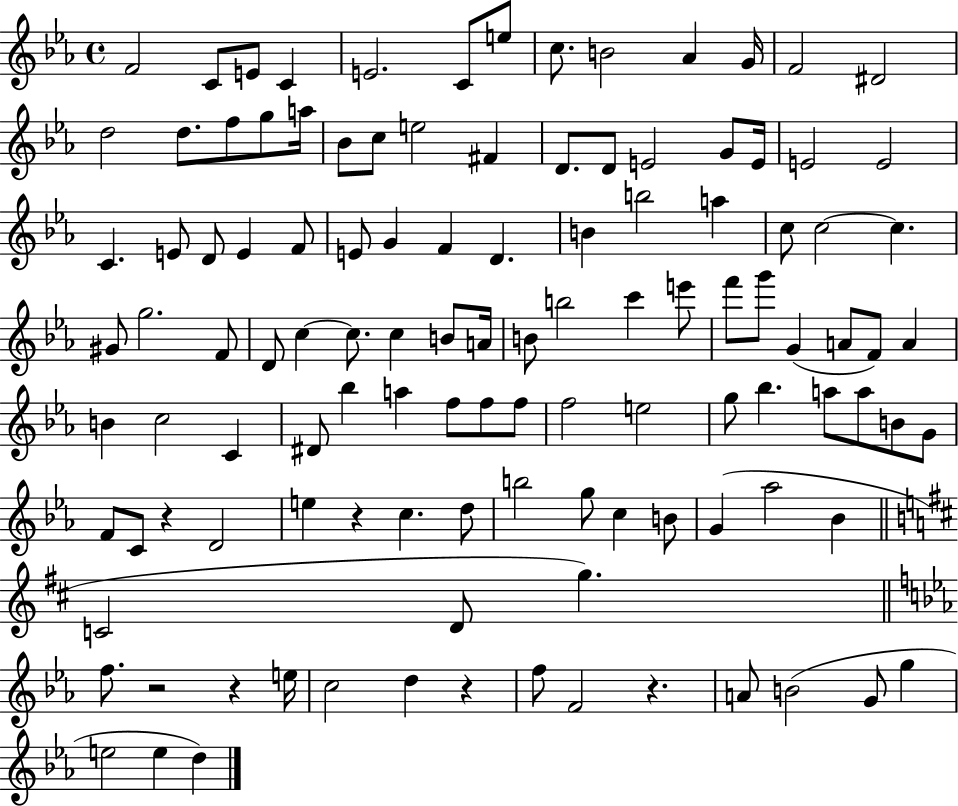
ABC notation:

X:1
T:
M:C
L:1/8
K:Eb
F4 C =E C2 | =E6 C =e | c3/2 =B4 A2 G/2 | F4 ^D4 |
d4 d3/2 f g =a/2 | B c =e4 ^F2 | D3/2 D =E4 G =E/2 | =E4 =E4 |
C3 =E D =E2 F | =E G2 F2 D3 | =B2 =b4 =a2 | c c4- c3 |
^G =g6 F | D c2- c3/2 c2 =B =A/2 | =B =b4 c'2 =e' | f' g' (G2 =A F) =A2 |
=B2 c4 C2 | ^D b2 =a2 f f f | f4 =e4 | g b3 =a =a =B G |
F C z2 D4 | =e2 z2 c3 d | =b4 g c2 =B | (G2 a4 B2 ||
K:Bm
=C4 D g3) ||
K:Eb
f3/2 z4 z2 =e/2 | c4 d2 z2 | f F4 z3 | =A (=B4 G g2 |
=e4 =e2 d2) |]